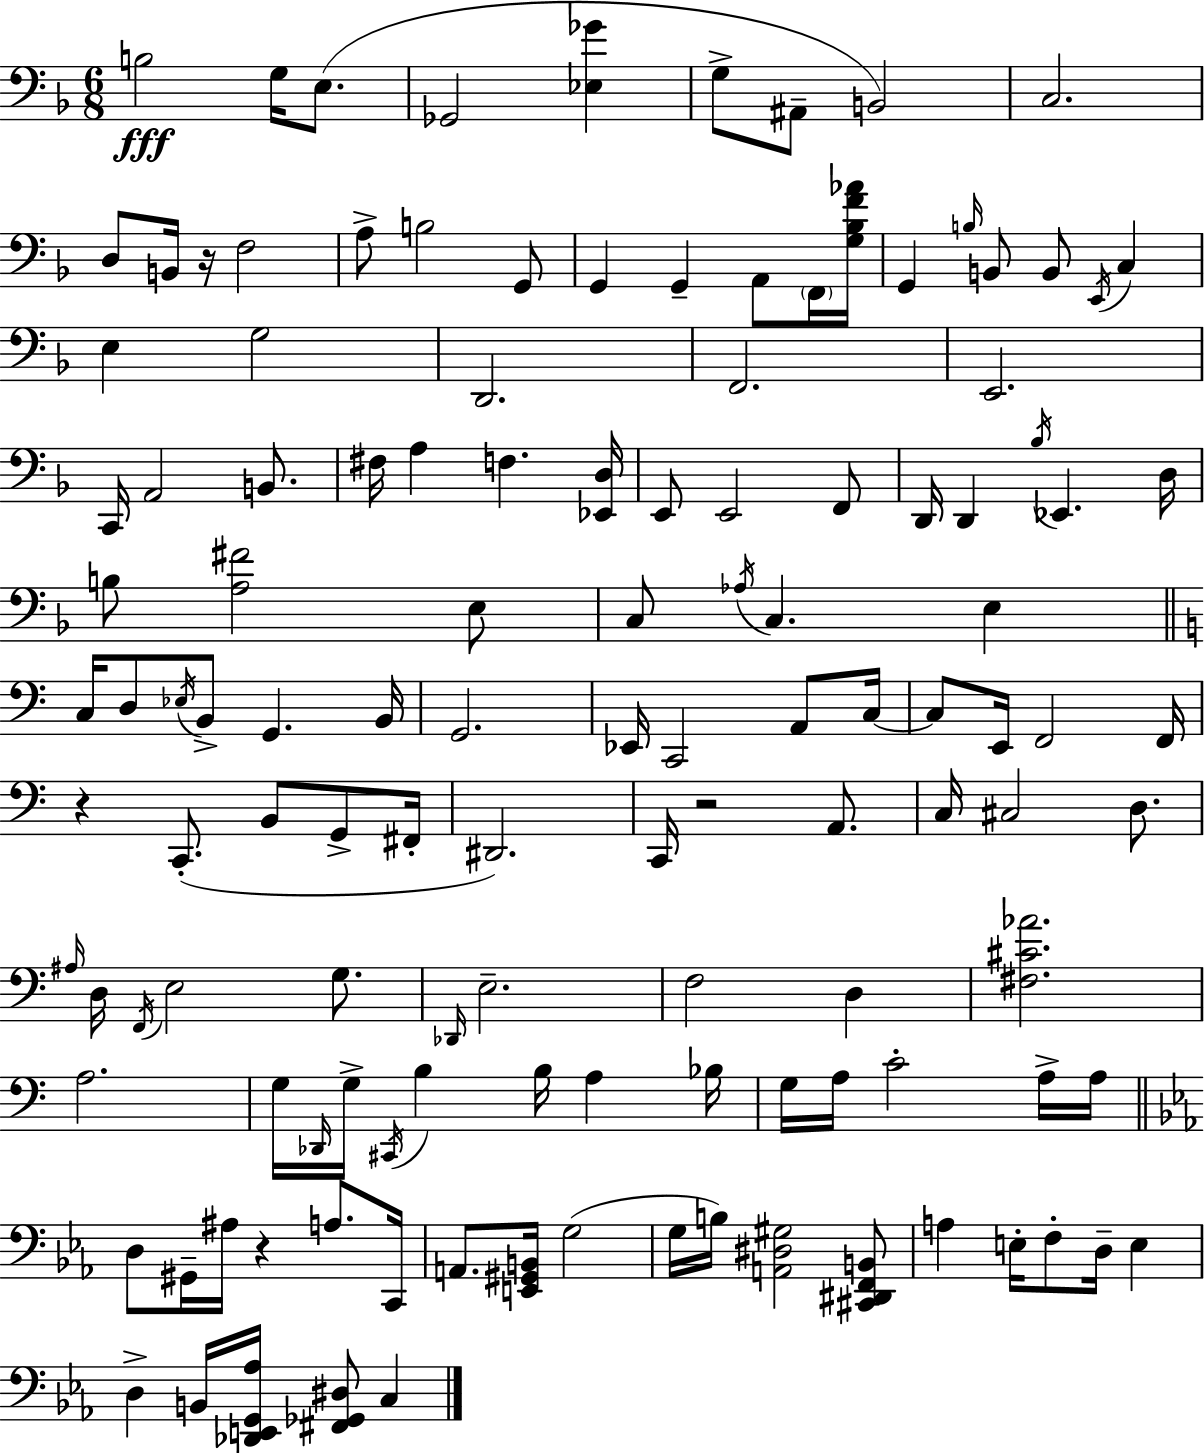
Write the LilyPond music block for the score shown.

{
  \clef bass
  \numericTimeSignature
  \time 6/8
  \key d \minor
  b2\fff g16 e8.( | ges,2 <ees ges'>4 | g8-> ais,8-- b,2) | c2. | \break d8 b,16 r16 f2 | a8-> b2 g,8 | g,4 g,4-- a,8 \parenthesize f,16 <g bes f' aes'>16 | g,4 \grace { b16 } b,8 b,8 \acciaccatura { e,16 } c4 | \break e4 g2 | d,2. | f,2. | e,2. | \break c,16 a,2 b,8. | fis16 a4 f4. <ees, d>16 | e,8 e,2 f,8 | d,16 d,4 \acciaccatura { bes16 } ees,4. d16 | \break b8 <a fis'>2 e8 | c8 \acciaccatura { aes16 } c4. e4 | \bar "||" \break \key c \major c16 d8 \acciaccatura { ees16 } b,8-> g,4. b,16 | g,2. | ees,16 c,2 a,8 c16~ | c8 e,16 f,2 f,16 | \break r4 c,8.-.( b,8 g,8-> fis,16-. | dis,2.) | c,16 r2 a,8. | c16 cis2 d8. | \break \grace { ais16 } d16 \acciaccatura { f,16 } e2 g8. | \grace { des,16 } e2.-- | f2 d4 | <fis cis' aes'>2. | \break a2. | g16 \grace { des,16 } g16-> \acciaccatura { cis,16 } b4 b16 a4 bes16 | g16 a16 c'2-. a16-> a16 | \bar "||" \break \key ees \major d8 gis,16-- ais16 r4 a8. c,16 | a,8. <e, gis, b,>16 g2( | g16 b16) <a, dis gis>2 <cis, dis, f, b,>8 | a4 e16-. f8-. d16-- e4 | \break d4-> b,16 <des, e, g, aes>16 <fis, ges, dis>8 c4 | \bar "|."
}